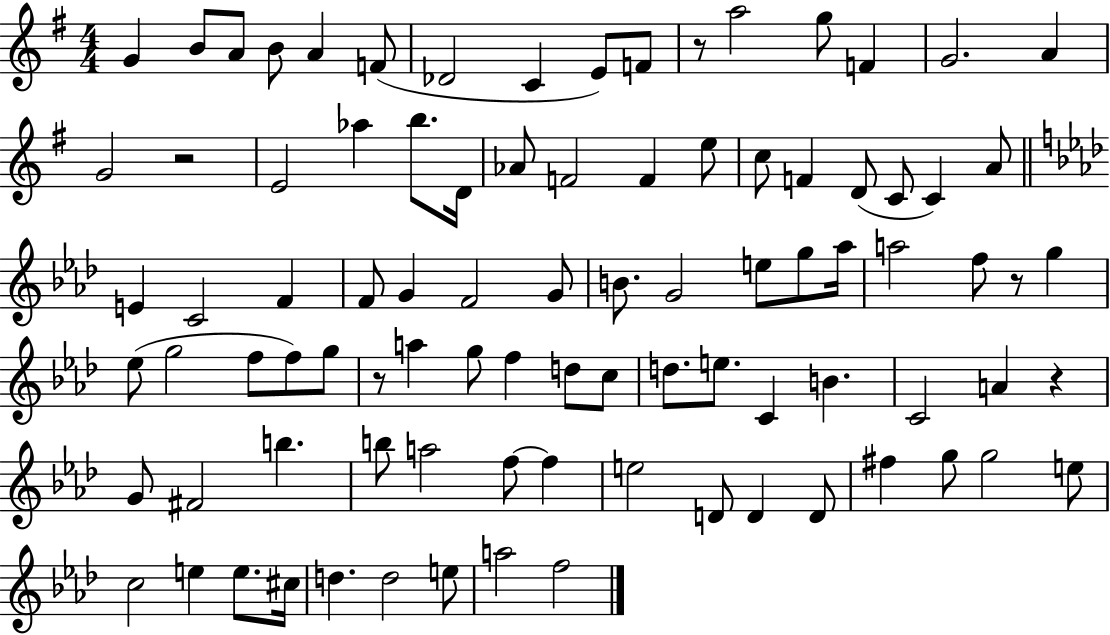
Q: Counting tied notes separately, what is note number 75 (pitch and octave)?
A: G5